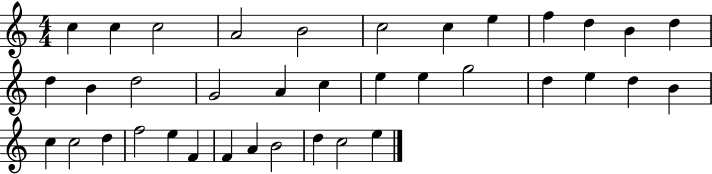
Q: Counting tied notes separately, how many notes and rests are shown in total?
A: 37